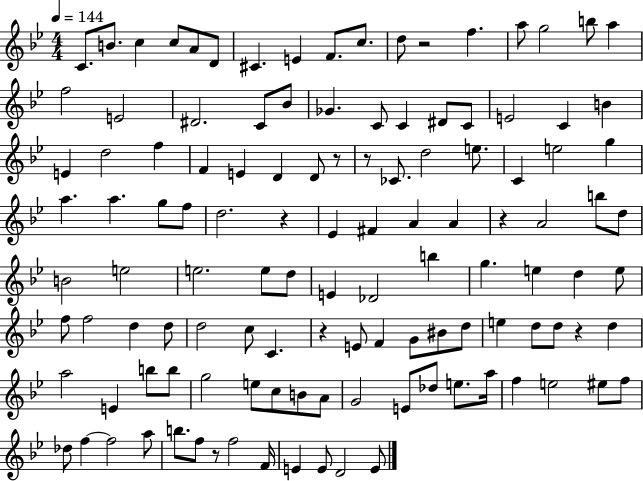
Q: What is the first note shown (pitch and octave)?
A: C4